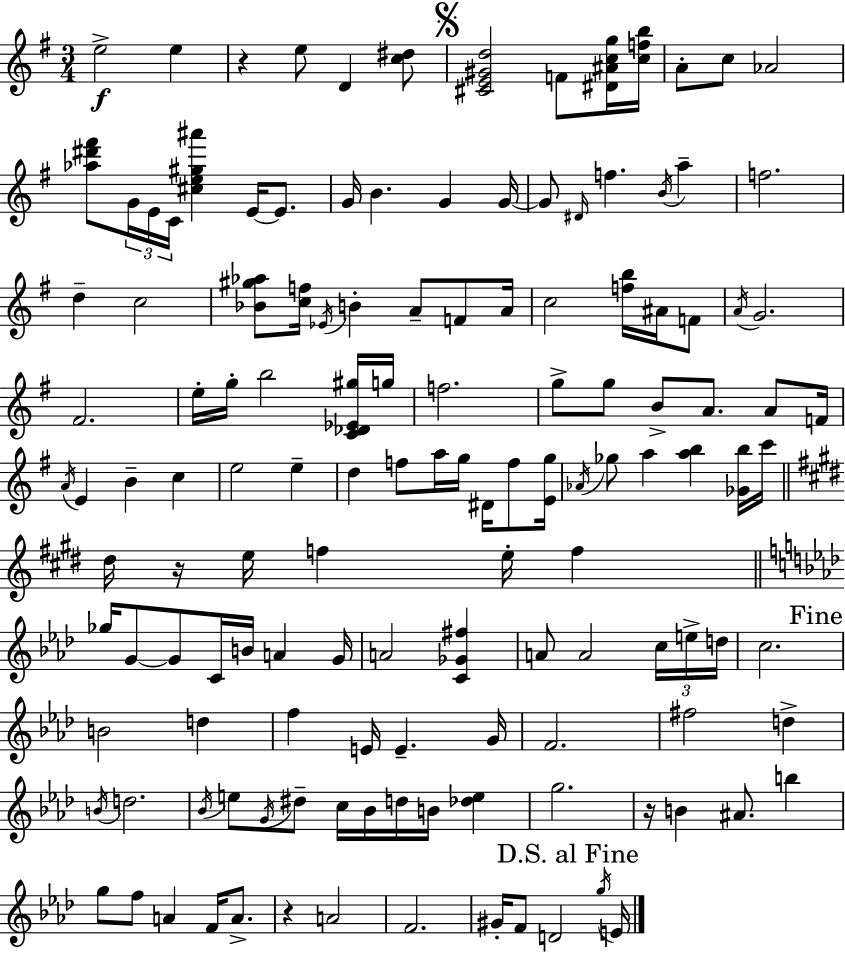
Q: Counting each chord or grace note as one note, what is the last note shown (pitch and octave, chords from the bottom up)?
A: E4